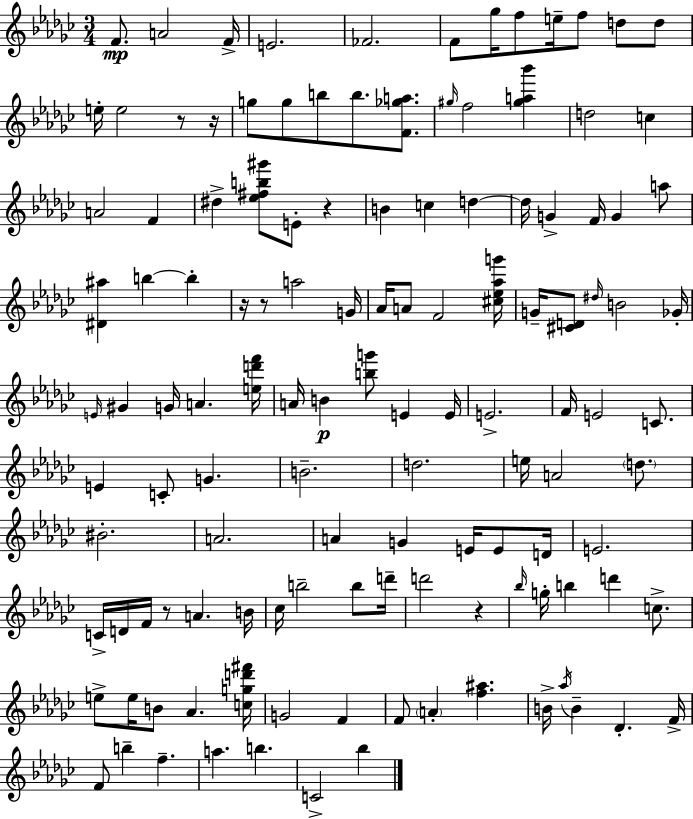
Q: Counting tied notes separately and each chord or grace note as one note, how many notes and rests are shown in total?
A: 125